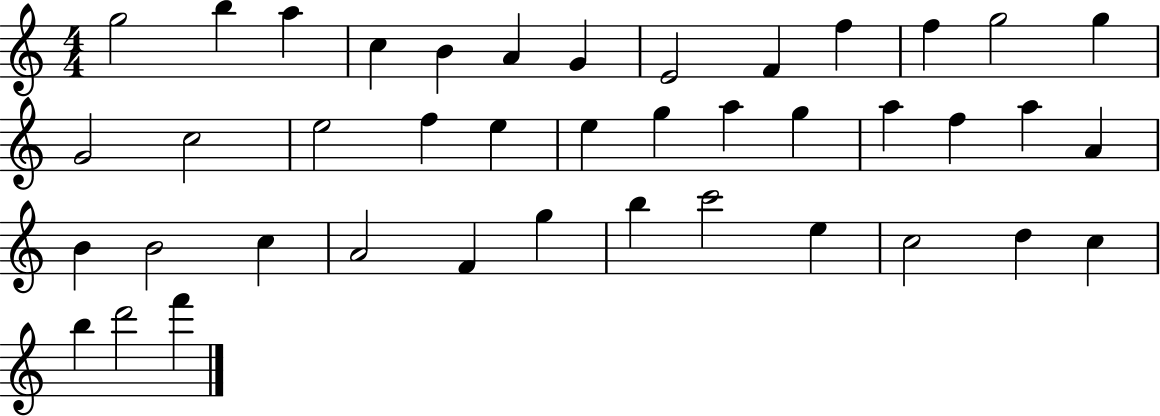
{
  \clef treble
  \numericTimeSignature
  \time 4/4
  \key c \major
  g''2 b''4 a''4 | c''4 b'4 a'4 g'4 | e'2 f'4 f''4 | f''4 g''2 g''4 | \break g'2 c''2 | e''2 f''4 e''4 | e''4 g''4 a''4 g''4 | a''4 f''4 a''4 a'4 | \break b'4 b'2 c''4 | a'2 f'4 g''4 | b''4 c'''2 e''4 | c''2 d''4 c''4 | \break b''4 d'''2 f'''4 | \bar "|."
}